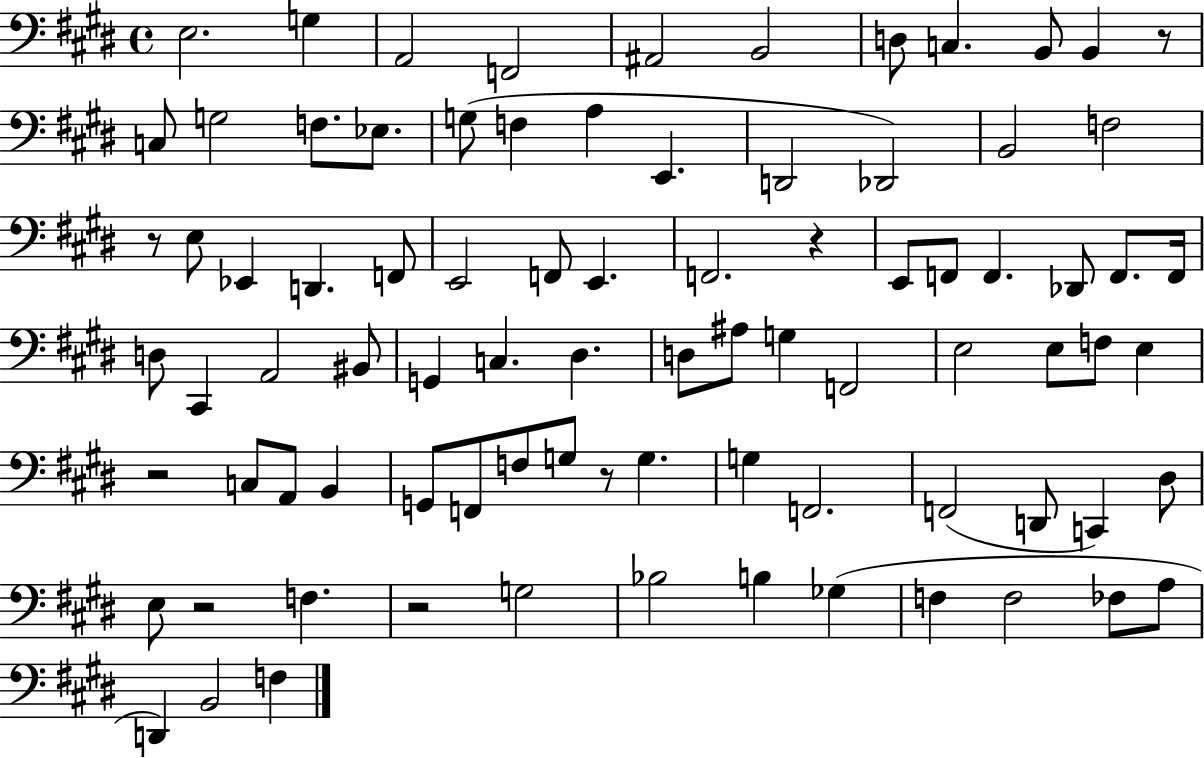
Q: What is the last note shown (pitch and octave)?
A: F3